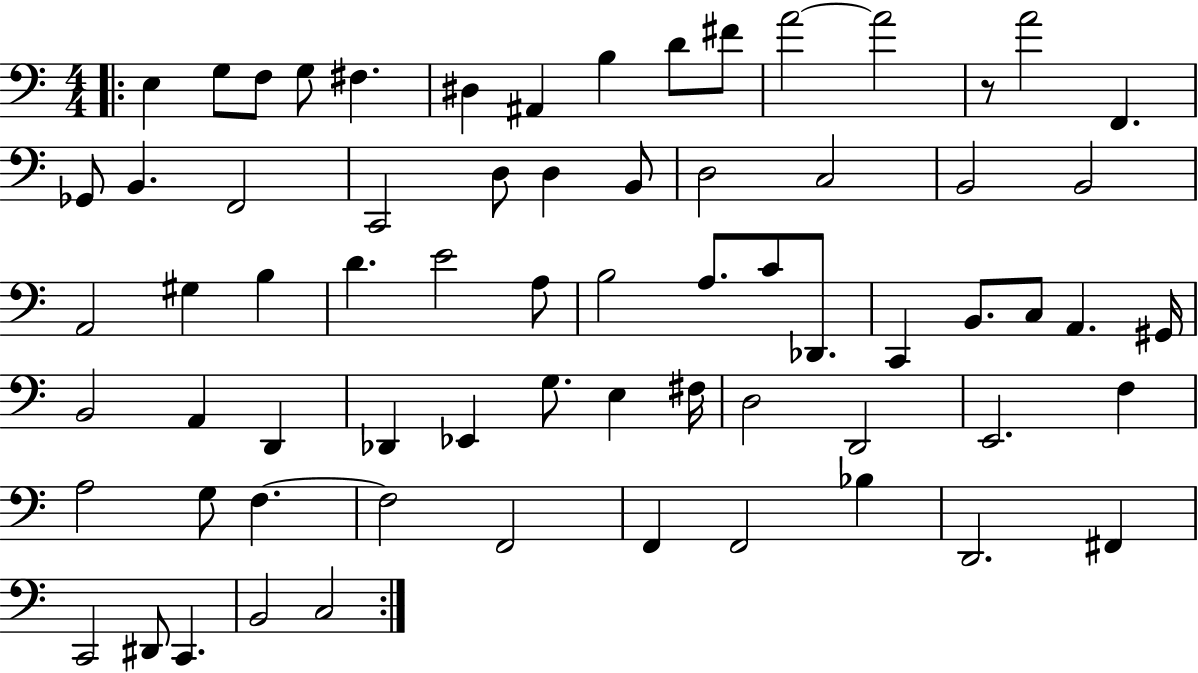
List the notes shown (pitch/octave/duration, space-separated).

E3/q G3/e F3/e G3/e F#3/q. D#3/q A#2/q B3/q D4/e F#4/e A4/h A4/h R/e A4/h F2/q. Gb2/e B2/q. F2/h C2/h D3/e D3/q B2/e D3/h C3/h B2/h B2/h A2/h G#3/q B3/q D4/q. E4/h A3/e B3/h A3/e. C4/e Db2/e. C2/q B2/e. C3/e A2/q. G#2/s B2/h A2/q D2/q Db2/q Eb2/q G3/e. E3/q F#3/s D3/h D2/h E2/h. F3/q A3/h G3/e F3/q. F3/h F2/h F2/q F2/h Bb3/q D2/h. F#2/q C2/h D#2/e C2/q. B2/h C3/h